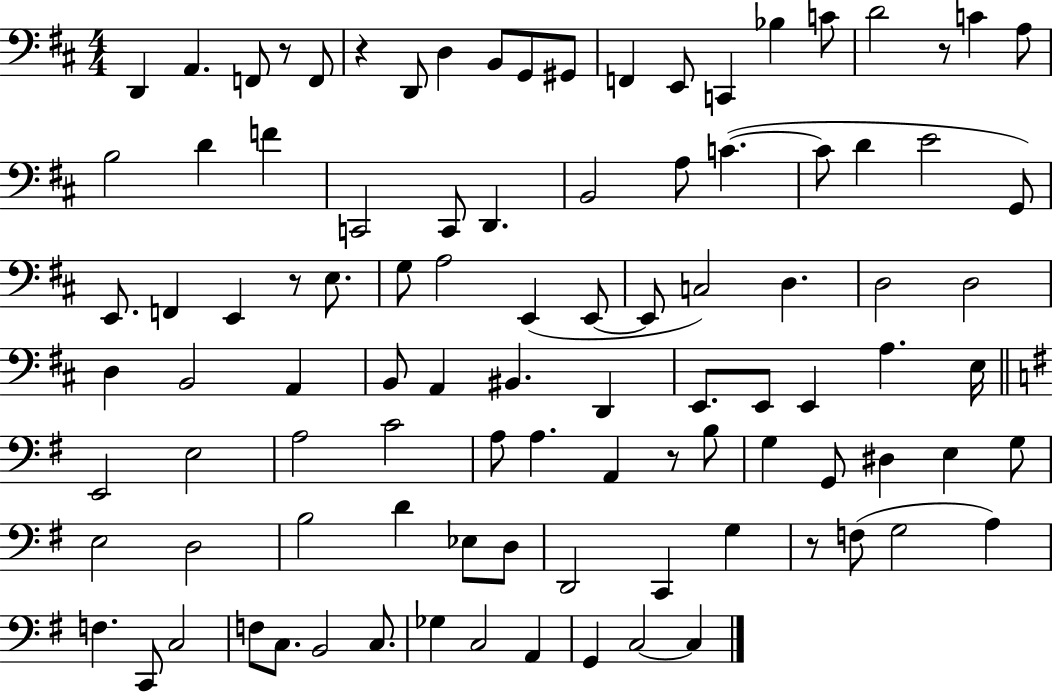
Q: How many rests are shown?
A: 6